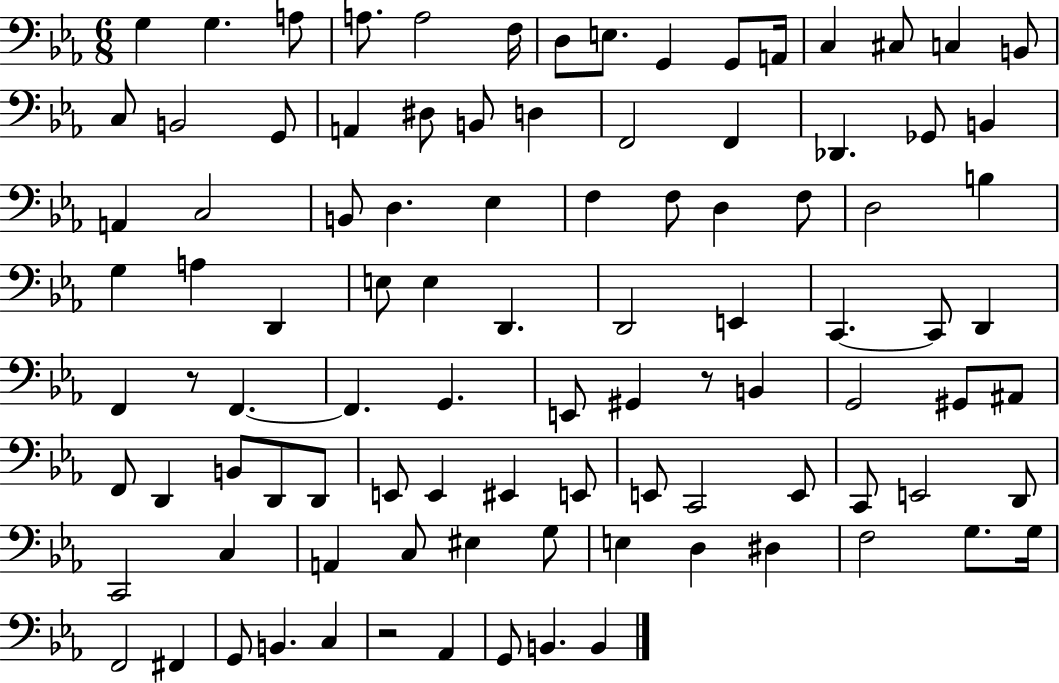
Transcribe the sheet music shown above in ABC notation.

X:1
T:
M:6/8
L:1/8
K:Eb clef=bass
G,2 G,3 =A, | =A,3/2 =A,4 F,/2 | D, =E,3/2 G,,2 G,, =A,,/2 | C,2 ^C, =C,2 =B,, |
C, =B,,4 G,, | =A,,2 ^D, =B,, =D,2 | F,,4 F,,2 | _D,,3 _G,, =B,,2 |
=A,,2 C,4 | =B,, D,3 E,2 | F,2 F, D,2 F, | D,4 =B,2 |
G,2 =A,2 D,,2 | =E, =E,2 D,,3 | D,,4 =E,,2 | C,,3- C,, D,,2 |
F,,2 z F,,3- | F,,3 G,,3 | =E,, ^G,,2 z =B,,2 | G,,4 ^G,, ^A,, |
F,, D,,2 =B,, D,, D,, | =E,, =E,,2 ^E,,2 =E,, | =E,, C,,4 =E,, | C,, =E,,4 D,, |
C,,4 C,2 | =A,,2 C, ^E,2 G, | =E,2 D,2 ^D,2 | F,4 G,3/2 G,/2 |
F,,4 ^F,,2 | G,, =B,,3 C,2 | z4 A,,2 | G,, =B,,3 =B,,2 |]